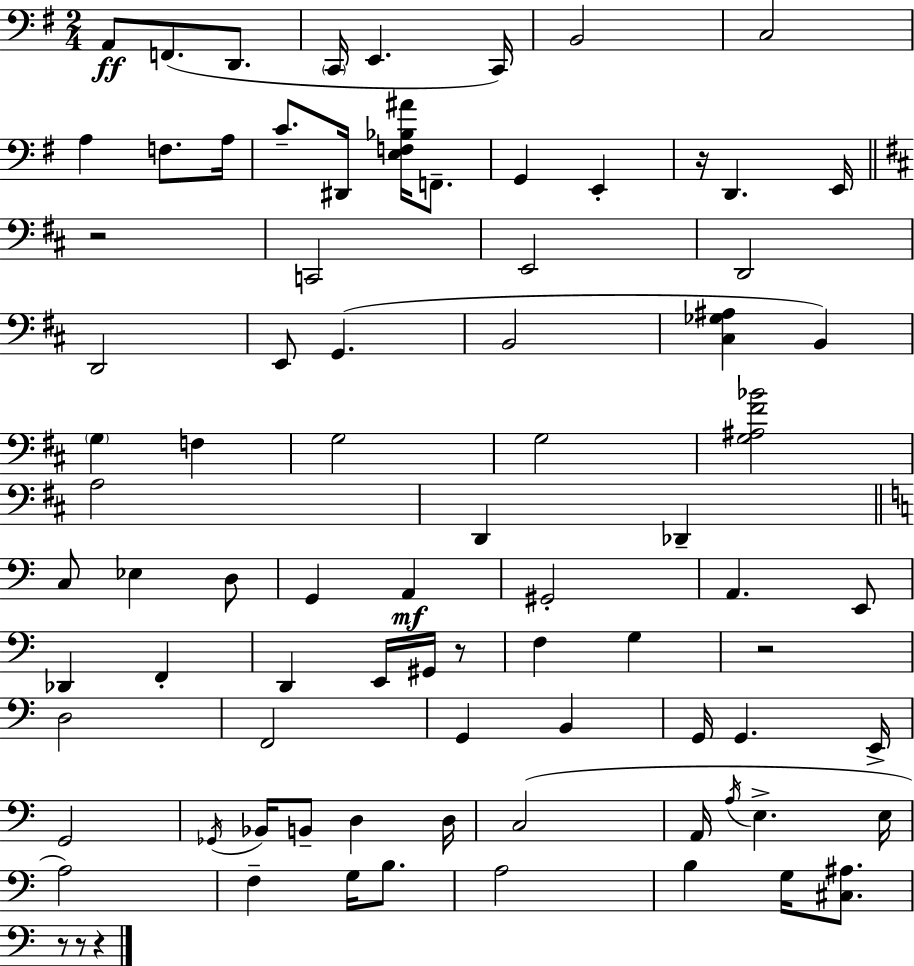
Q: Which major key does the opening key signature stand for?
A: G major